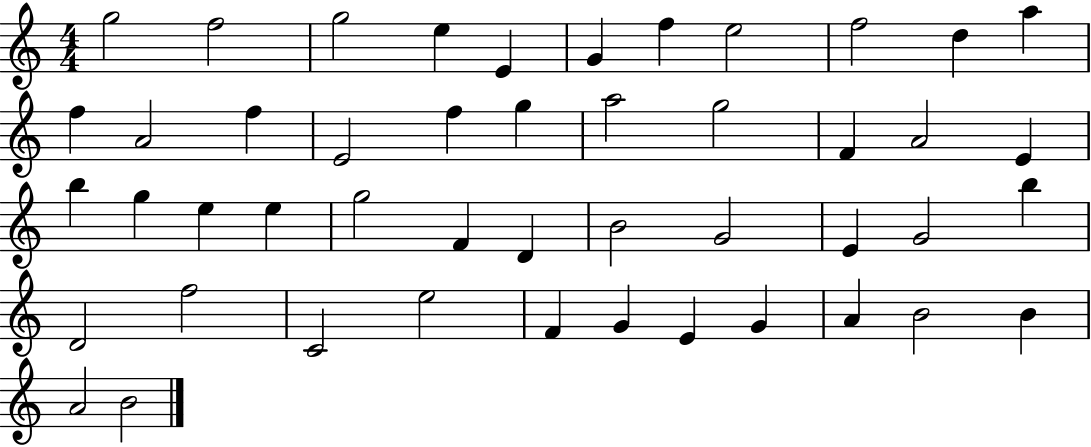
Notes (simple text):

G5/h F5/h G5/h E5/q E4/q G4/q F5/q E5/h F5/h D5/q A5/q F5/q A4/h F5/q E4/h F5/q G5/q A5/h G5/h F4/q A4/h E4/q B5/q G5/q E5/q E5/q G5/h F4/q D4/q B4/h G4/h E4/q G4/h B5/q D4/h F5/h C4/h E5/h F4/q G4/q E4/q G4/q A4/q B4/h B4/q A4/h B4/h